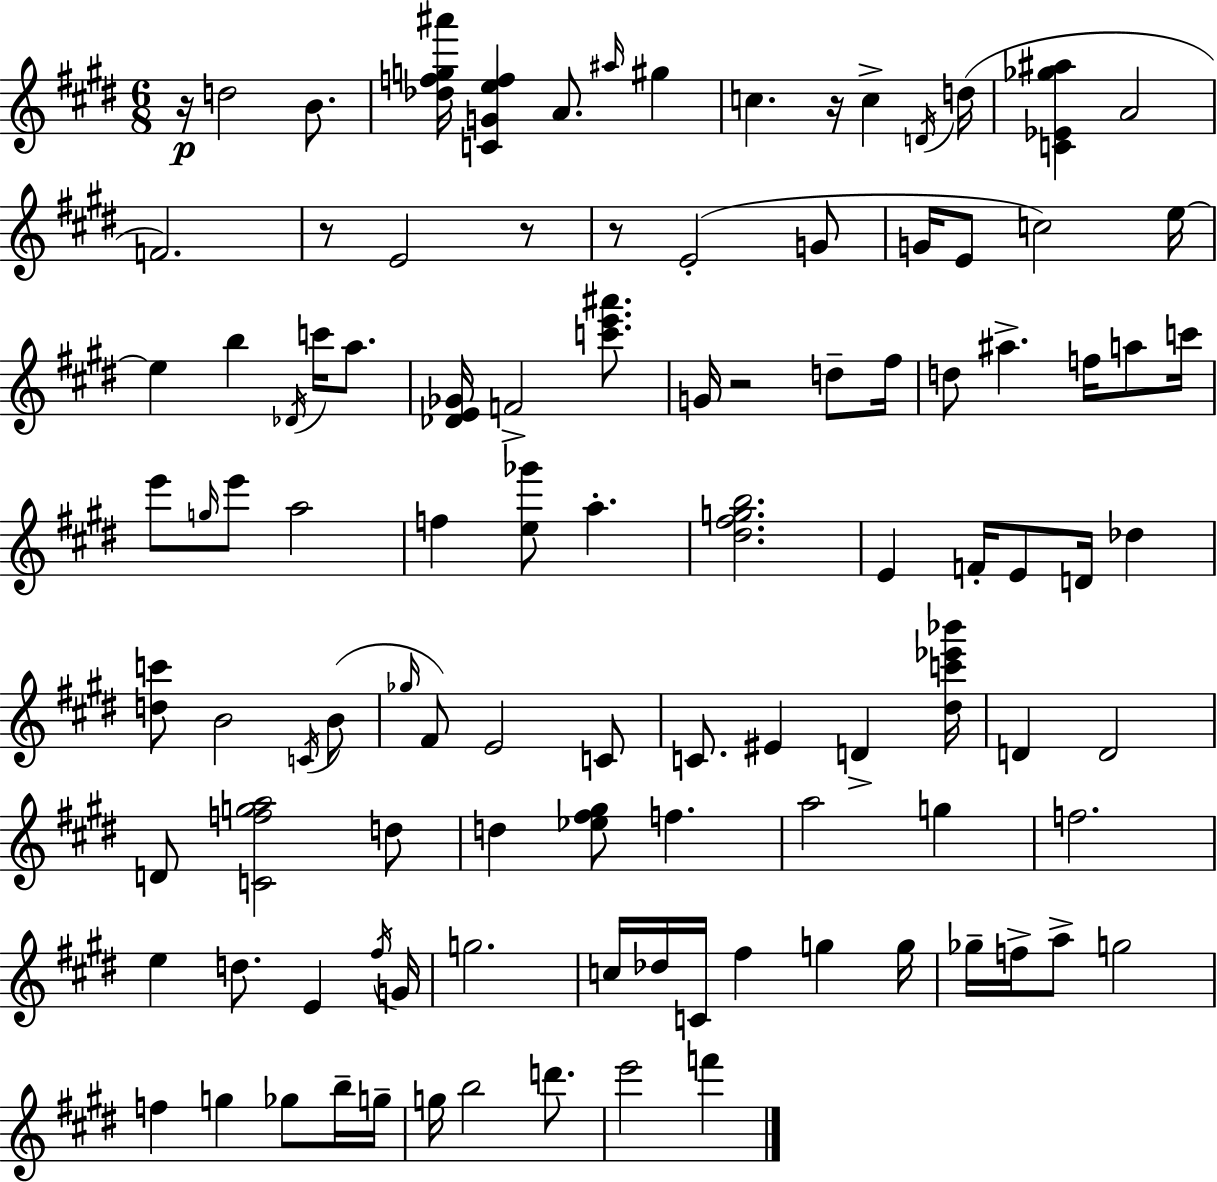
{
  \clef treble
  \numericTimeSignature
  \time 6/8
  \key e \major
  r16\p d''2 b'8. | <des'' f'' g'' ais'''>16 <c' g' e'' f''>4 a'8. \grace { ais''16 } gis''4 | c''4. r16 c''4-> \acciaccatura { d'16 } d''16( | <c' ees' ges'' ais''>4 a'2 | \break f'2.) | r8 e'2 r8 | r8 e'2-.( g'8 | g'16 e'8 c''2) e''16~ | \break e''4 b''4 \acciaccatura { des'16 } c'''16 a''8. | <des' e' ges'>16 f'2-> <c''' e''' ais'''>8. | g'16 r2 d''8-- fis''16 | d''8 ais''4.-> f''16 a''8 c'''16 | \break e'''8 \grace { g''16 } e'''8 a''2 | f''4 <e'' ges'''>8 a''4.-. | <dis'' fis'' g'' b''>2. | e'4 f'16-. e'8 d'16 des''4 | \break <d'' c'''>8 b'2 \acciaccatura { c'16 }( b'8 | \grace { ges''16 } fis'8) e'2 c'8 | c'8. eis'4 d'4-> <dis'' c''' ees''' bes'''>16 | d'4 d'2 | \break d'8 <c' f'' g'' a''>2 d''8 | d''4 <ees'' fis'' gis''>8 f''4. | a''2 g''4 | f''2. | \break e''4 d''8. e'4 \acciaccatura { fis''16 } g'16 | g''2. | c''16 des''16 c'16 fis''4 g''4 g''16 | ges''16-- f''16-> a''8-> g''2 | \break f''4 g''4 ges''8 b''16-- g''16-- | g''16 b''2 d'''8. | e'''2 f'''4 | \bar "|."
}